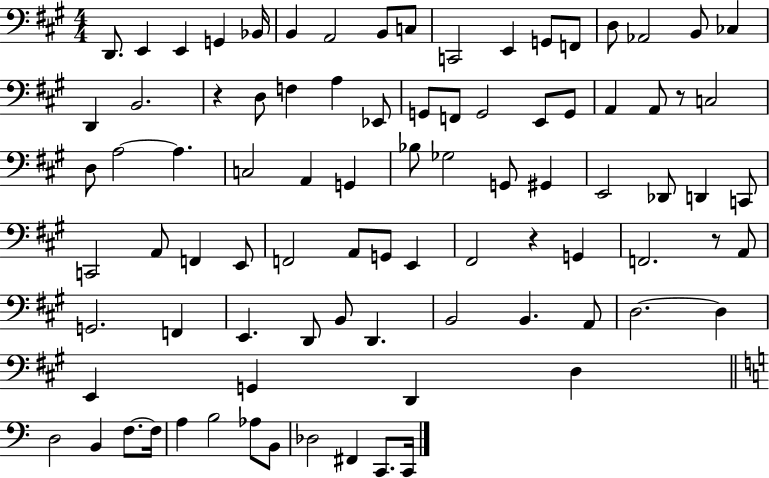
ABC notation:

X:1
T:
M:4/4
L:1/8
K:A clef=bass
D,,3/2 E,,2 E,,2 =G,,2 _B,,/2 | B,,2 A,,4 B,, =C, | =C,,4 E,,2 =G,, =F,, | D, _A,,4 B,, _C,2 |
D,,2 B,,6 | z2 D, =F,2 A,2 _E,, | =G,, =F,, =G,,4 E,, =G,, | A,,2 A,, z =C,4 |
D, A,4- A,3 | =C,4 A,,2 =G,,2 | _B, _G,4 =G,, ^G,,2 | E,,4 _D,, =D,,2 =C,, |
=C,,4 A,, =F,,2 E,, | =F,,4 A,, =G,, E,,2 | F,,4 z2 =G,,2 | =F,,6 z A,, |
=G,,6 =F,,2 | E,,3 D,, B,, D,,3 | B,,4 B,,3 A,, | D,6- D,2 |
E,,2 =G,,2 D,,2 D,2 ||
K:C clef=bass
D,4 B,,2 F,3/2- F,/2 | A,2 B,4 _A, B,, | _D,4 ^F,,2 C,,3/2 C,,/2 |]